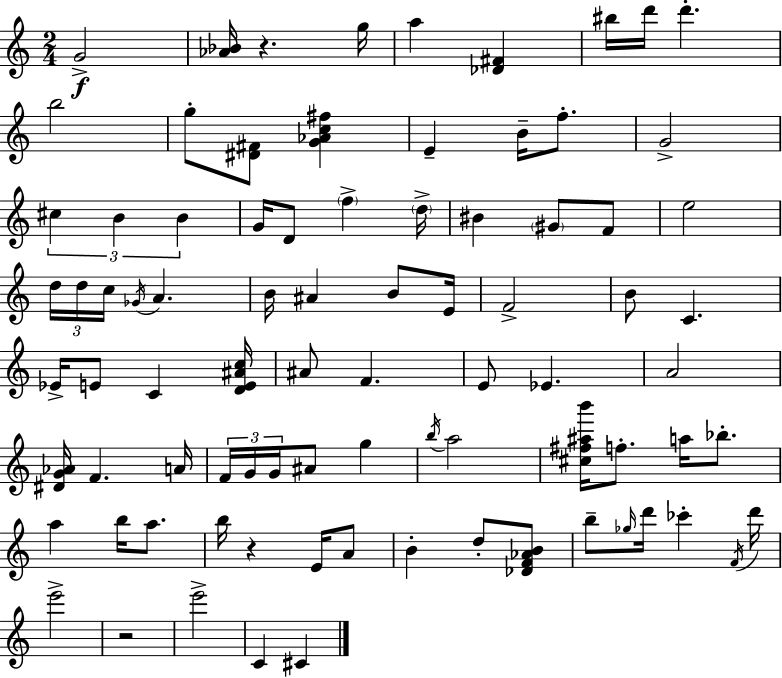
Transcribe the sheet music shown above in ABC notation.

X:1
T:
M:2/4
L:1/8
K:Am
!f!!accent!G4 | [_A_B]/2 z3 g/2 | a2 [_D^F]2 | ^b/2 d'/2 .d'3 |
b4 | .g [^D^F] [G_Ac^f]2 | !tenuto!E2 !tenuto!B/2 .f3/2 | !accent!G4 |
(3^c2 B2 B2 | G/2 D !accent!f2 !accent!d/2 | ^B2 ^G F | e4 |
(3d/2 d/2 c/2 {/_G/2} A3 | B/2 ^A2 B E/2 | !accent!F4 | B C3 |
!accent!_E/2 =E C2 [D=E^Ac]/2 | ^A F3 | E _E3 | A4 |
[^DG_A]/2 F3 =A/2 | (3F/2 G/2 G/2 ^A g2 | {/b/2} a4 | [^c^f^ab']/2 .=f3/2 =a/2 ._b3/2 |
a2 b/2 a3/2 | b/2 z2 E/2 A | .B2 .d [_DF_AB] | !tenuto!b {_g/2} d'/2 ._c'2 {/F/2} d'/2 |
!accent!e'4 | z4 | !accent!e'4 | C2 ^C2 |]